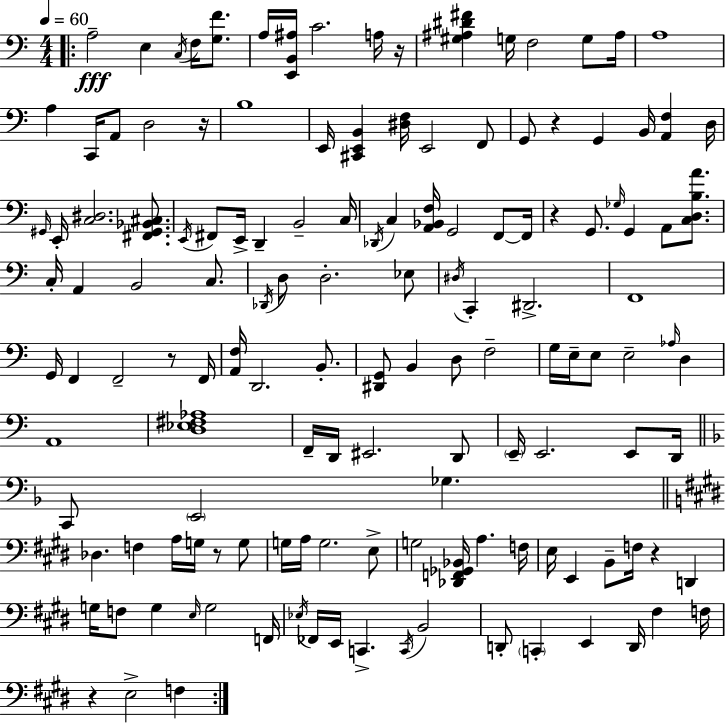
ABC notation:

X:1
T:
M:4/4
L:1/8
Q:1/4=60
K:Am clef=bass
|: !fff!!tenuto!A,4 E,2 {/C,/2} F,/2 [G,F]3/2 | A,/2 [E,,B,,^A,]/2 C6 =A,/2 z/2 | [^G,^A,^D^F]2 =G,/2 =F,4 =G, ^A,/2 | A,8 |
A,2 C,,/2 A,, D,4 z/2 | B,8 | E,,/2 [^C,,E,,B,,]2 [^D,F,]/2 E,,4 F,, | G,, z2 G,,2 B,,/2 [A,,F,]2 D,/2 |
{^G,,/2} .E,,/2 [C,^D,]6 [^F,,^G,,_B,,^C,]3/2 | {/E,,/2} ^F,, !accent!E,,/2 !tenuto!D,,2 !tenuto!B,,4 C,/2 | {/_D,,/2} C,2 [A,,_B,,F,]/2 G,,4 F,,- F,,/2 | z2 G,,3/2 {_G,/2} =G,,2 A,, [C,D,B,A]3/2 |
.C,/2 A,,2 B,,4 C,3/2 | {/_D,,/2} =D, .=D,6 _E, | {/^D,/2} .C,,2 !accent!^D,,6 | F,,8 |
G,,/2 F,,2 !tenuto!F,,4 z F,,/2 | [A,,F,]/2 D,,6 .B,,3/2 | [^D,,G,,] B,,2 =D, !tenuto!F,4 | G,/2 !tenuto!E,/2 E, !tenuto!E,4 {_A,/2} D,2 |
A,,8 | [D,_E,^F,_A,]8 | !tenuto!F,,/2 D,,/2 ^E,,6 D,, | !tenuto!E,,/2 E,,6 E,, D,,/2 ||
K:F clef=bass
C,, E,,4 _G,3 ||
K:E clef=bass
_D,3 =F,2 A,/2 =G,/2 z =G, | =G,/2 A,/2 =G,6 !accent!E, | =G,4 [_D,,=F,,_G,,_B,,]/2 A,3 =F,/2 | E,/2 E,,2 !tenuto!B,, =F,/2 z2 =D,,2 |
=G,/2 =F, =G,2 {E,/2} =G,4 =F,,/2 | {/_E,/2} _F,,/2 =E,,/2 !accent!=C,,3 {/=C,,/2} B,,4 | .=D,, .=C,,2 E,,2 =D,,/2 F,2 =F,/2 | z2 !accent!E,4 =F,2 :|